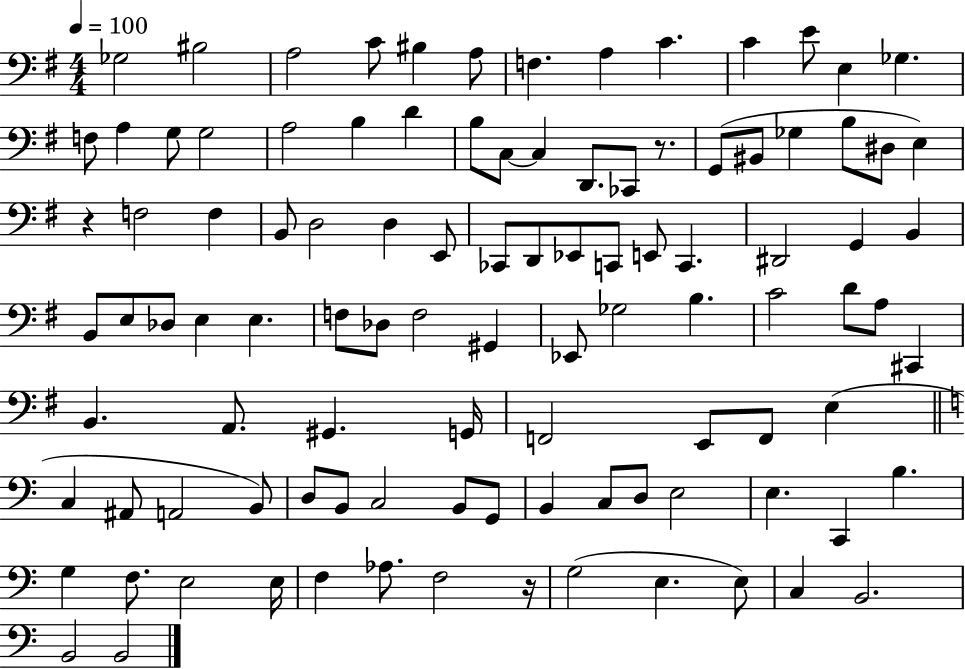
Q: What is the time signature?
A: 4/4